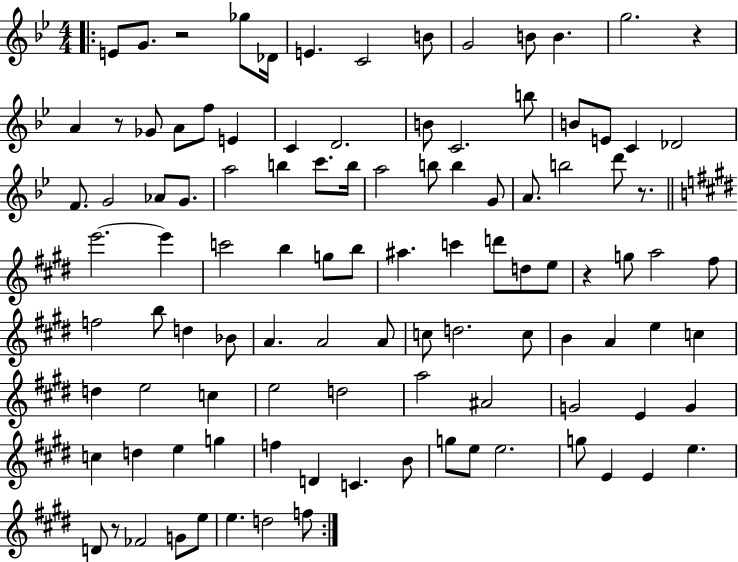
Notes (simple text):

E4/e G4/e. R/h Gb5/e Db4/s E4/q. C4/h B4/e G4/h B4/e B4/q. G5/h. R/q A4/q R/e Gb4/e A4/e F5/e E4/q C4/q D4/h. B4/e C4/h. B5/e B4/e E4/e C4/q Db4/h F4/e. G4/h Ab4/e G4/e. A5/h B5/q C6/e. B5/s A5/h B5/e B5/q G4/e A4/e. B5/h D6/e R/e. E6/h. E6/q C6/h B5/q G5/e B5/e A#5/q. C6/q D6/e D5/e E5/e R/q G5/e A5/h F#5/e F5/h B5/e D5/q Bb4/e A4/q. A4/h A4/e C5/e D5/h. C5/e B4/q A4/q E5/q C5/q D5/q E5/h C5/q E5/h D5/h A5/h A#4/h G4/h E4/q G4/q C5/q D5/q E5/q G5/q F5/q D4/q C4/q. B4/e G5/e E5/e E5/h. G5/e E4/q E4/q E5/q. D4/e R/e Fb4/h G4/e E5/e E5/q. D5/h F5/e